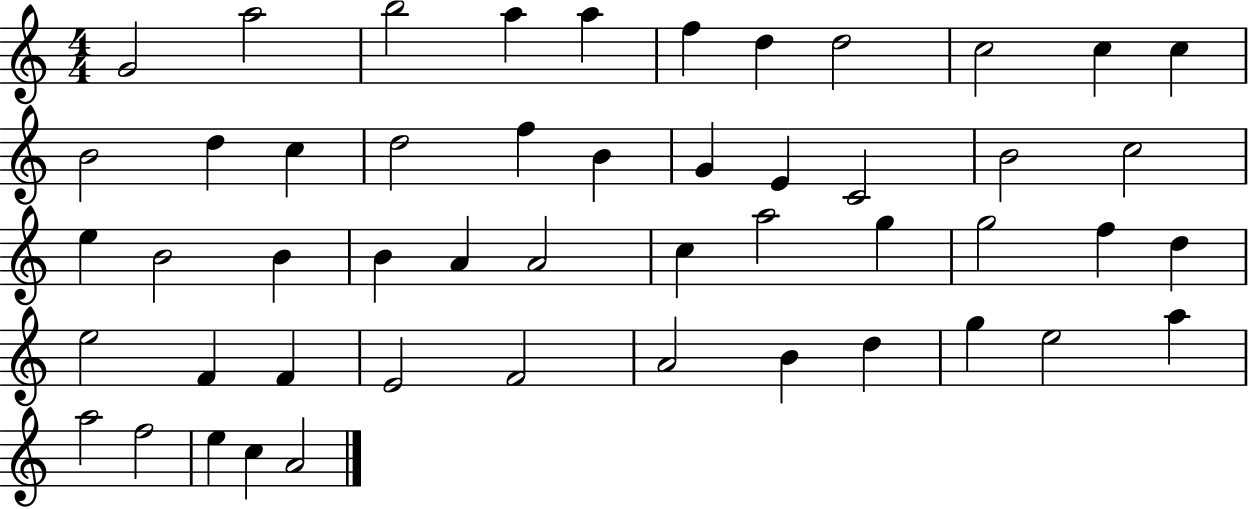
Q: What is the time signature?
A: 4/4